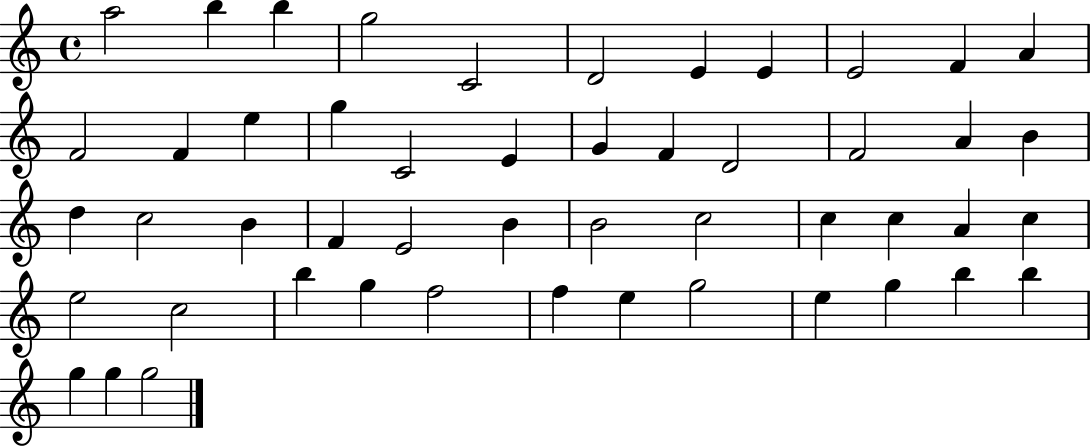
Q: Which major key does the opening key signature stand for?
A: C major